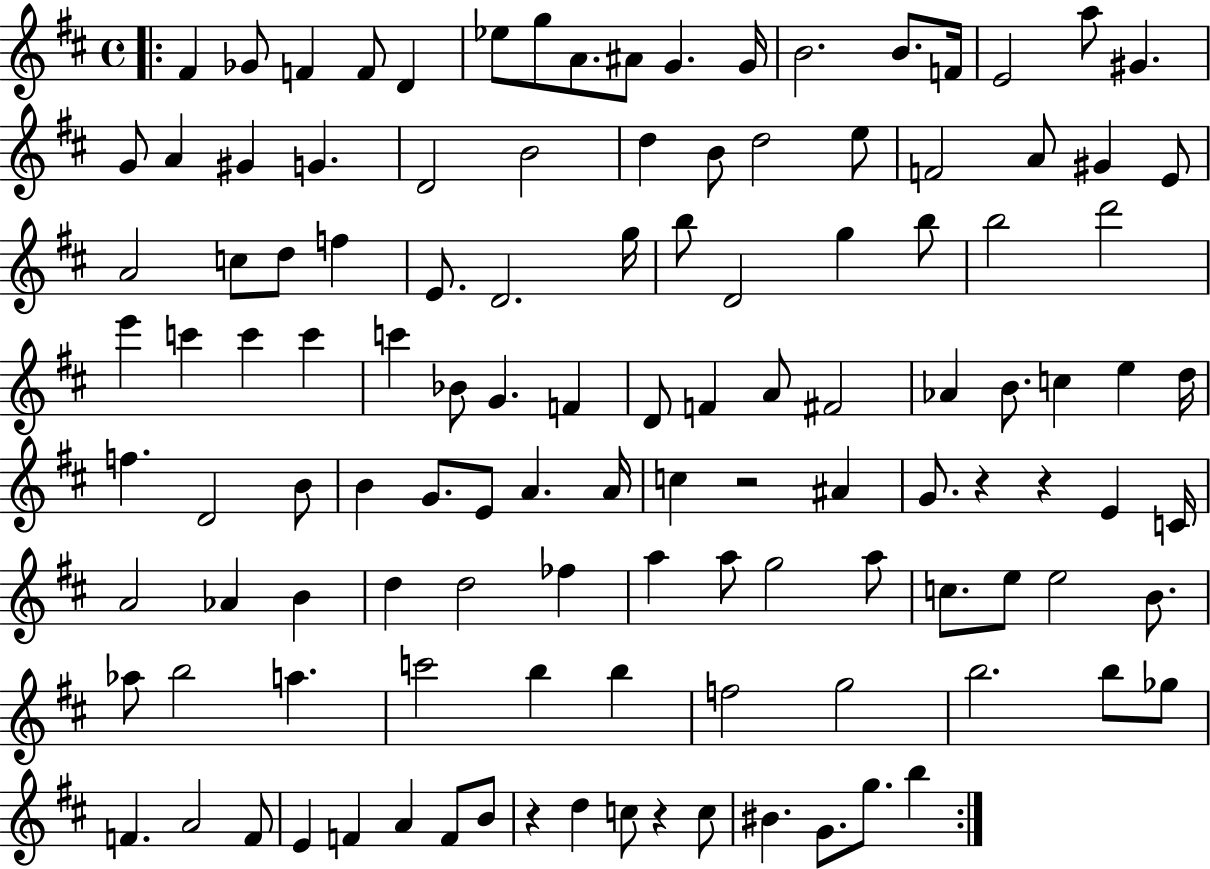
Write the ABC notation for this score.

X:1
T:
M:C
L:1/8
K:D
|: F2 _G =F2 =F D2 | _e g A3/2 ^A G3 G/2 | B6 B3/2 =F/2 | E4 a ^G3 |
G A2 ^G2 =G3 | D4 B4 | d2 B d4 e | =F4 A ^G2 E |
A4 =c d =f2 | E3/2 D6 g/2 | b D4 g2 b | b4 d'4 |
e'2 =c'2 =c'2 =c'2 | =c'2 _B G3 =F2 | D =F2 A ^F4 | _A2 B3/2 =c2 e2 d/2 |
=f3 D4 B | B2 G3/2 E A3 A/2 | =c2 z4 ^A2 | G3/2 z2 z2 E2 =C/2 |
A4 _A2 B2 | d2 d4 _f2 | a2 a g4 a | =c3/2 e e4 B3/2 |
_a b4 =a3 | =c'4 b2 b2 | =f4 g4 | b6 b _g |
=F3 A4 =F | E2 =F2 A2 =F B | z2 d2 =c z2 =c | ^B3 G3/2 g3/2 =b2 :|